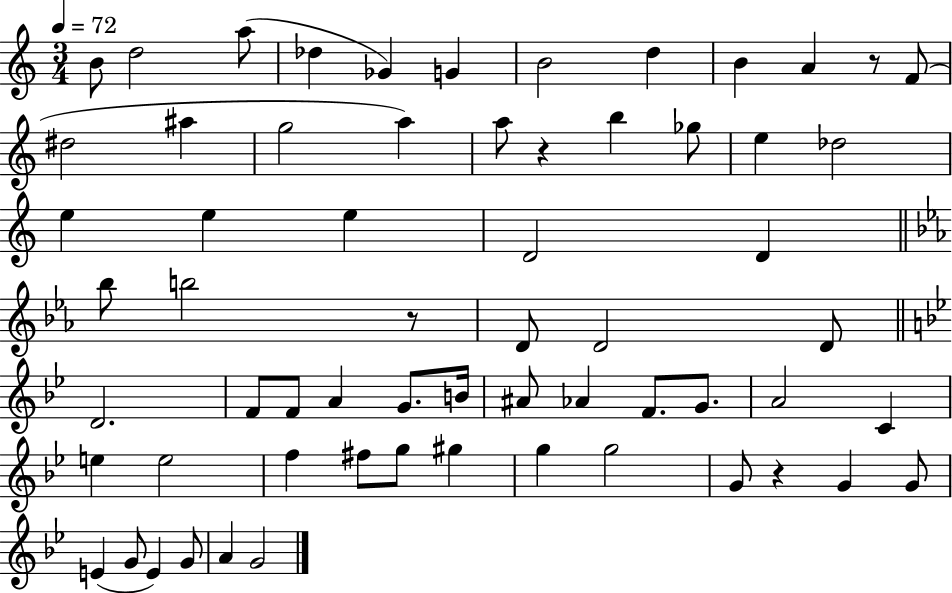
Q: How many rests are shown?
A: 4